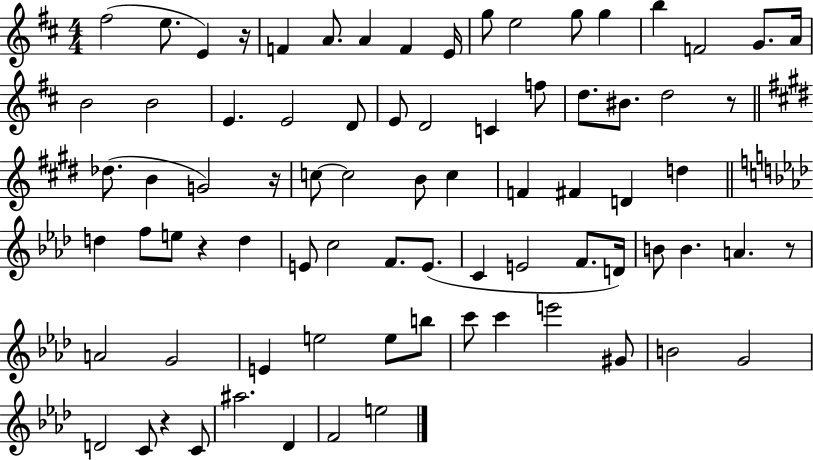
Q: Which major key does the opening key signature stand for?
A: D major